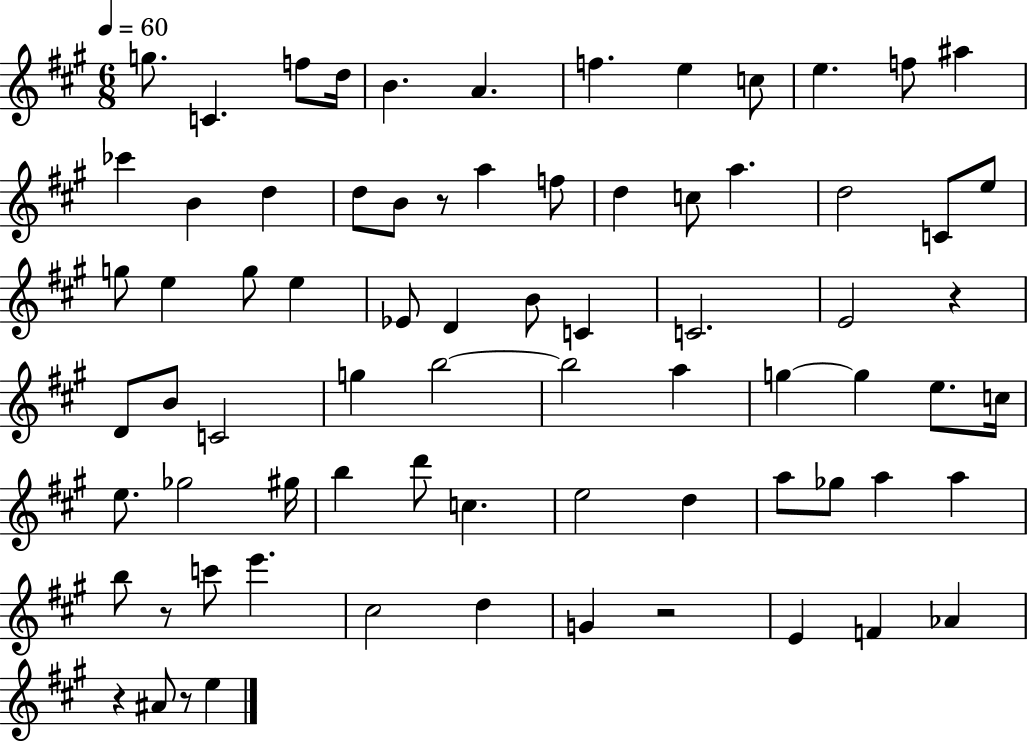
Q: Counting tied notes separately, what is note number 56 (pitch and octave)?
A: Gb5